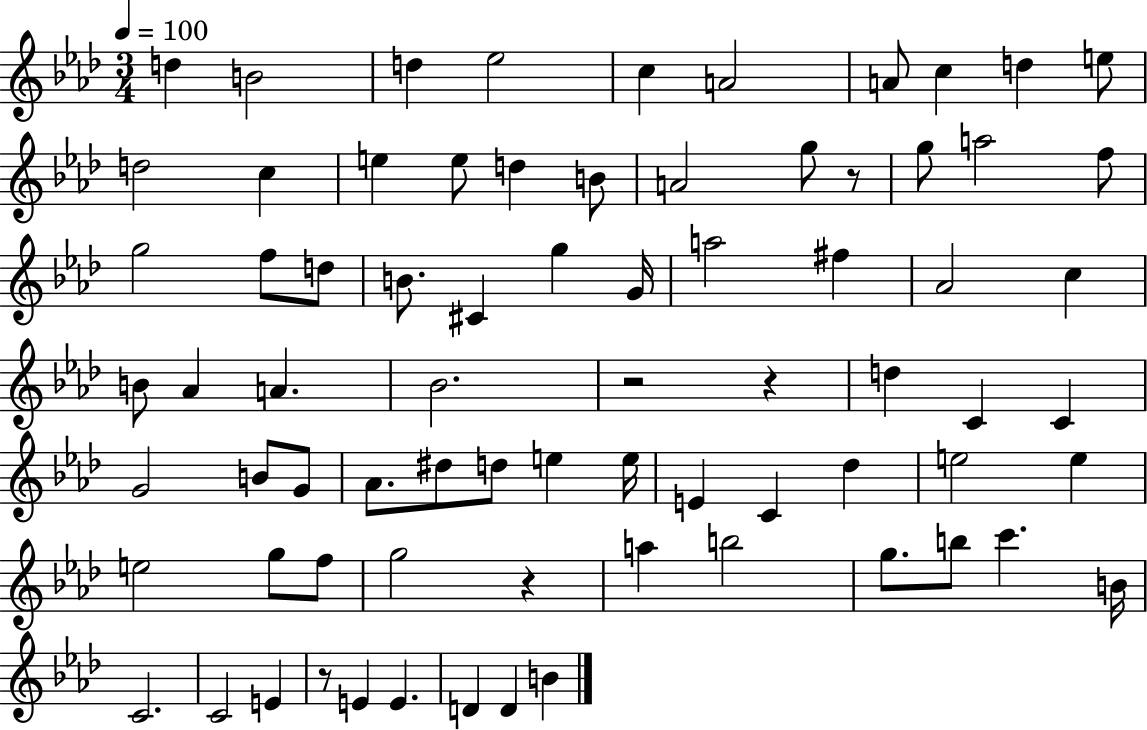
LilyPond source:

{
  \clef treble
  \numericTimeSignature
  \time 3/4
  \key aes \major
  \tempo 4 = 100
  d''4 b'2 | d''4 ees''2 | c''4 a'2 | a'8 c''4 d''4 e''8 | \break d''2 c''4 | e''4 e''8 d''4 b'8 | a'2 g''8 r8 | g''8 a''2 f''8 | \break g''2 f''8 d''8 | b'8. cis'4 g''4 g'16 | a''2 fis''4 | aes'2 c''4 | \break b'8 aes'4 a'4. | bes'2. | r2 r4 | d''4 c'4 c'4 | \break g'2 b'8 g'8 | aes'8. dis''8 d''8 e''4 e''16 | e'4 c'4 des''4 | e''2 e''4 | \break e''2 g''8 f''8 | g''2 r4 | a''4 b''2 | g''8. b''8 c'''4. b'16 | \break c'2. | c'2 e'4 | r8 e'4 e'4. | d'4 d'4 b'4 | \break \bar "|."
}